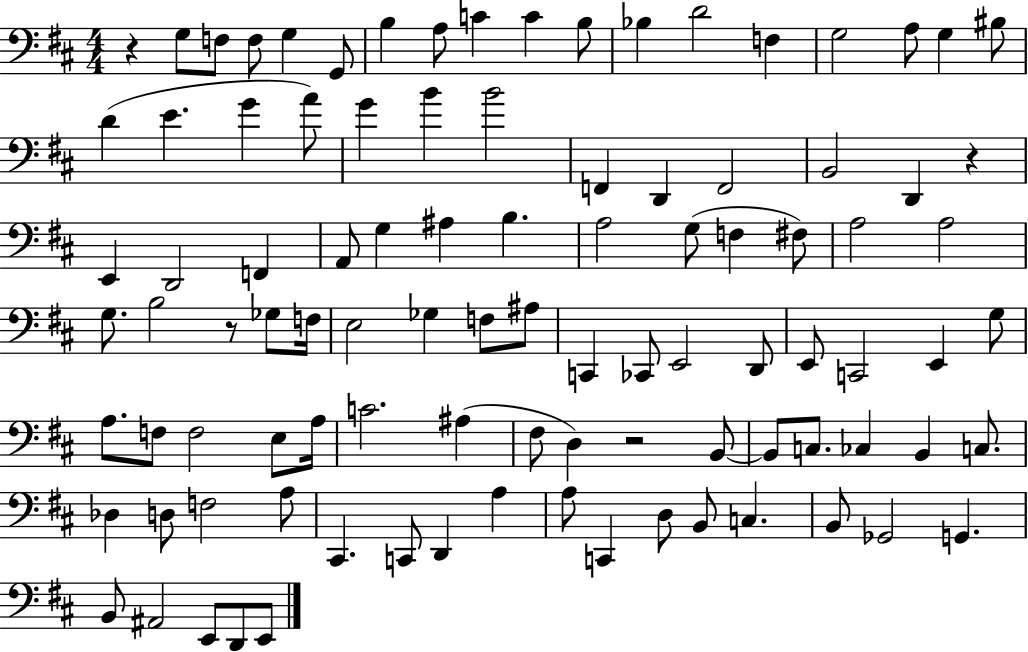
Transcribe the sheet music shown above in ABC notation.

X:1
T:
M:4/4
L:1/8
K:D clef=bass
z2 G, =F, =F, G,2 G,, | B,2 A, =C2 =C2 B, | _B,2 D4 =F,2 | G,4 A, G,2 ^B, |
(D2 E3 G2 A) | G2 B2 B4 | =F,,2 D,,2 =F,,4 | B,,4 D,,2 z2 |
E,,2 D,,4 =F,,2 | A,, G,2 ^A,2 B,3 | A,4 (G, =F,2 ^F,) | A,4 A,4 |
G,3/2 B,4 z _G, =F,/2 | E,4 _G,2 =F, ^A, | =C,,2 _C,, E,,4 D,, | E,, =C,,4 E,,2 G, |
A,3/2 =F, =F,4 E, A,/2 | =C6 (^A,2 | F, D,2) z4 B,,- | B,, =C,3/2 _C,2 B,,2 =C,3/2 |
_D,2 =D, =F,4 A, | C,,3 =C,, D,,2 A,2 | A, =C,,2 D, B,, =C,3 | B,, _G,,4 =G,,3 |
B,, ^A,,4 E,, D,, E,, |]